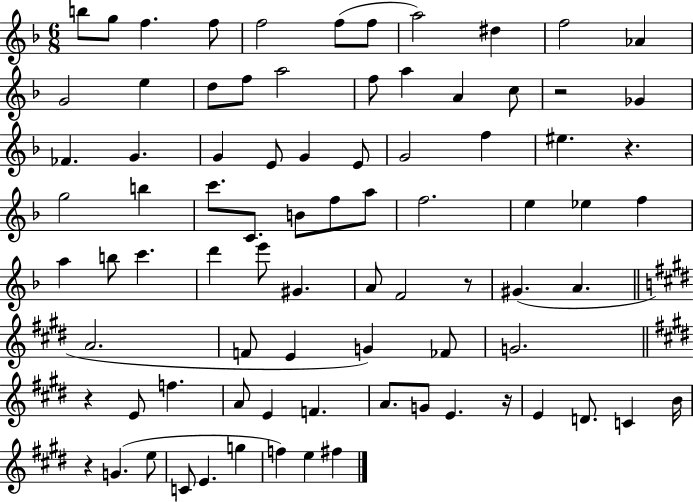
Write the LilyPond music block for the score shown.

{
  \clef treble
  \numericTimeSignature
  \time 6/8
  \key f \major
  b''8 g''8 f''4. f''8 | f''2 f''8( f''8 | a''2) dis''4 | f''2 aes'4 | \break g'2 e''4 | d''8 f''8 a''2 | f''8 a''4 a'4 c''8 | r2 ges'4 | \break fes'4. g'4. | g'4 e'8 g'4 e'8 | g'2 f''4 | eis''4. r4. | \break g''2 b''4 | c'''8. c'8. b'8 f''8 a''8 | f''2. | e''4 ees''4 f''4 | \break a''4 b''8 c'''4. | d'''4 e'''8 gis'4. | a'8 f'2 r8 | gis'4.( a'4. | \break \bar "||" \break \key e \major a'2. | f'8 e'4 g'4) fes'8 | g'2. | \bar "||" \break \key e \major r4 e'8 f''4. | a'8 e'4 f'4. | a'8. g'8 e'4. r16 | e'4 d'8. c'4 b'16 | \break r4 g'4.( e''8 | c'8 e'4. g''4 | f''4) e''4 fis''4 | \bar "|."
}